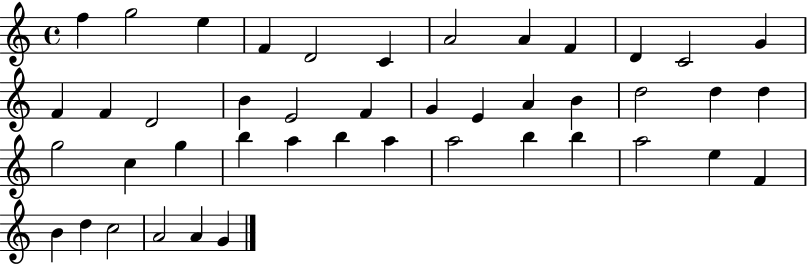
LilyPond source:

{
  \clef treble
  \time 4/4
  \defaultTimeSignature
  \key c \major
  f''4 g''2 e''4 | f'4 d'2 c'4 | a'2 a'4 f'4 | d'4 c'2 g'4 | \break f'4 f'4 d'2 | b'4 e'2 f'4 | g'4 e'4 a'4 b'4 | d''2 d''4 d''4 | \break g''2 c''4 g''4 | b''4 a''4 b''4 a''4 | a''2 b''4 b''4 | a''2 e''4 f'4 | \break b'4 d''4 c''2 | a'2 a'4 g'4 | \bar "|."
}